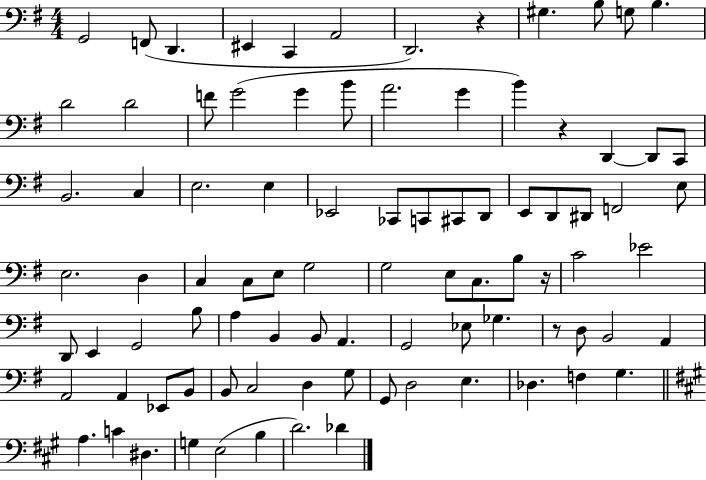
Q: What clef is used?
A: bass